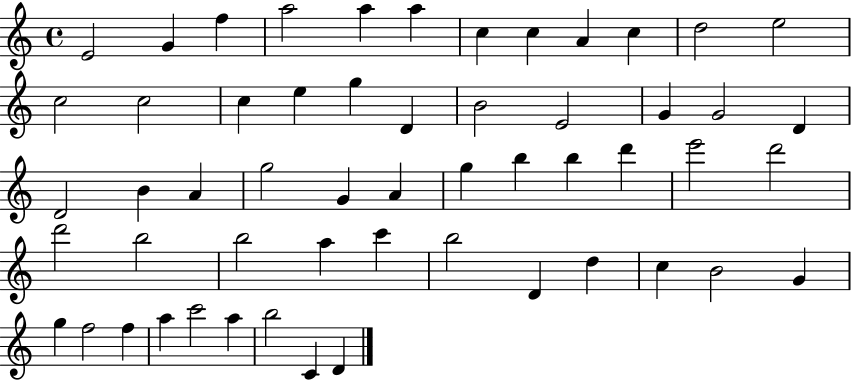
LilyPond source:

{
  \clef treble
  \time 4/4
  \defaultTimeSignature
  \key c \major
  e'2 g'4 f''4 | a''2 a''4 a''4 | c''4 c''4 a'4 c''4 | d''2 e''2 | \break c''2 c''2 | c''4 e''4 g''4 d'4 | b'2 e'2 | g'4 g'2 d'4 | \break d'2 b'4 a'4 | g''2 g'4 a'4 | g''4 b''4 b''4 d'''4 | e'''2 d'''2 | \break d'''2 b''2 | b''2 a''4 c'''4 | b''2 d'4 d''4 | c''4 b'2 g'4 | \break g''4 f''2 f''4 | a''4 c'''2 a''4 | b''2 c'4 d'4 | \bar "|."
}